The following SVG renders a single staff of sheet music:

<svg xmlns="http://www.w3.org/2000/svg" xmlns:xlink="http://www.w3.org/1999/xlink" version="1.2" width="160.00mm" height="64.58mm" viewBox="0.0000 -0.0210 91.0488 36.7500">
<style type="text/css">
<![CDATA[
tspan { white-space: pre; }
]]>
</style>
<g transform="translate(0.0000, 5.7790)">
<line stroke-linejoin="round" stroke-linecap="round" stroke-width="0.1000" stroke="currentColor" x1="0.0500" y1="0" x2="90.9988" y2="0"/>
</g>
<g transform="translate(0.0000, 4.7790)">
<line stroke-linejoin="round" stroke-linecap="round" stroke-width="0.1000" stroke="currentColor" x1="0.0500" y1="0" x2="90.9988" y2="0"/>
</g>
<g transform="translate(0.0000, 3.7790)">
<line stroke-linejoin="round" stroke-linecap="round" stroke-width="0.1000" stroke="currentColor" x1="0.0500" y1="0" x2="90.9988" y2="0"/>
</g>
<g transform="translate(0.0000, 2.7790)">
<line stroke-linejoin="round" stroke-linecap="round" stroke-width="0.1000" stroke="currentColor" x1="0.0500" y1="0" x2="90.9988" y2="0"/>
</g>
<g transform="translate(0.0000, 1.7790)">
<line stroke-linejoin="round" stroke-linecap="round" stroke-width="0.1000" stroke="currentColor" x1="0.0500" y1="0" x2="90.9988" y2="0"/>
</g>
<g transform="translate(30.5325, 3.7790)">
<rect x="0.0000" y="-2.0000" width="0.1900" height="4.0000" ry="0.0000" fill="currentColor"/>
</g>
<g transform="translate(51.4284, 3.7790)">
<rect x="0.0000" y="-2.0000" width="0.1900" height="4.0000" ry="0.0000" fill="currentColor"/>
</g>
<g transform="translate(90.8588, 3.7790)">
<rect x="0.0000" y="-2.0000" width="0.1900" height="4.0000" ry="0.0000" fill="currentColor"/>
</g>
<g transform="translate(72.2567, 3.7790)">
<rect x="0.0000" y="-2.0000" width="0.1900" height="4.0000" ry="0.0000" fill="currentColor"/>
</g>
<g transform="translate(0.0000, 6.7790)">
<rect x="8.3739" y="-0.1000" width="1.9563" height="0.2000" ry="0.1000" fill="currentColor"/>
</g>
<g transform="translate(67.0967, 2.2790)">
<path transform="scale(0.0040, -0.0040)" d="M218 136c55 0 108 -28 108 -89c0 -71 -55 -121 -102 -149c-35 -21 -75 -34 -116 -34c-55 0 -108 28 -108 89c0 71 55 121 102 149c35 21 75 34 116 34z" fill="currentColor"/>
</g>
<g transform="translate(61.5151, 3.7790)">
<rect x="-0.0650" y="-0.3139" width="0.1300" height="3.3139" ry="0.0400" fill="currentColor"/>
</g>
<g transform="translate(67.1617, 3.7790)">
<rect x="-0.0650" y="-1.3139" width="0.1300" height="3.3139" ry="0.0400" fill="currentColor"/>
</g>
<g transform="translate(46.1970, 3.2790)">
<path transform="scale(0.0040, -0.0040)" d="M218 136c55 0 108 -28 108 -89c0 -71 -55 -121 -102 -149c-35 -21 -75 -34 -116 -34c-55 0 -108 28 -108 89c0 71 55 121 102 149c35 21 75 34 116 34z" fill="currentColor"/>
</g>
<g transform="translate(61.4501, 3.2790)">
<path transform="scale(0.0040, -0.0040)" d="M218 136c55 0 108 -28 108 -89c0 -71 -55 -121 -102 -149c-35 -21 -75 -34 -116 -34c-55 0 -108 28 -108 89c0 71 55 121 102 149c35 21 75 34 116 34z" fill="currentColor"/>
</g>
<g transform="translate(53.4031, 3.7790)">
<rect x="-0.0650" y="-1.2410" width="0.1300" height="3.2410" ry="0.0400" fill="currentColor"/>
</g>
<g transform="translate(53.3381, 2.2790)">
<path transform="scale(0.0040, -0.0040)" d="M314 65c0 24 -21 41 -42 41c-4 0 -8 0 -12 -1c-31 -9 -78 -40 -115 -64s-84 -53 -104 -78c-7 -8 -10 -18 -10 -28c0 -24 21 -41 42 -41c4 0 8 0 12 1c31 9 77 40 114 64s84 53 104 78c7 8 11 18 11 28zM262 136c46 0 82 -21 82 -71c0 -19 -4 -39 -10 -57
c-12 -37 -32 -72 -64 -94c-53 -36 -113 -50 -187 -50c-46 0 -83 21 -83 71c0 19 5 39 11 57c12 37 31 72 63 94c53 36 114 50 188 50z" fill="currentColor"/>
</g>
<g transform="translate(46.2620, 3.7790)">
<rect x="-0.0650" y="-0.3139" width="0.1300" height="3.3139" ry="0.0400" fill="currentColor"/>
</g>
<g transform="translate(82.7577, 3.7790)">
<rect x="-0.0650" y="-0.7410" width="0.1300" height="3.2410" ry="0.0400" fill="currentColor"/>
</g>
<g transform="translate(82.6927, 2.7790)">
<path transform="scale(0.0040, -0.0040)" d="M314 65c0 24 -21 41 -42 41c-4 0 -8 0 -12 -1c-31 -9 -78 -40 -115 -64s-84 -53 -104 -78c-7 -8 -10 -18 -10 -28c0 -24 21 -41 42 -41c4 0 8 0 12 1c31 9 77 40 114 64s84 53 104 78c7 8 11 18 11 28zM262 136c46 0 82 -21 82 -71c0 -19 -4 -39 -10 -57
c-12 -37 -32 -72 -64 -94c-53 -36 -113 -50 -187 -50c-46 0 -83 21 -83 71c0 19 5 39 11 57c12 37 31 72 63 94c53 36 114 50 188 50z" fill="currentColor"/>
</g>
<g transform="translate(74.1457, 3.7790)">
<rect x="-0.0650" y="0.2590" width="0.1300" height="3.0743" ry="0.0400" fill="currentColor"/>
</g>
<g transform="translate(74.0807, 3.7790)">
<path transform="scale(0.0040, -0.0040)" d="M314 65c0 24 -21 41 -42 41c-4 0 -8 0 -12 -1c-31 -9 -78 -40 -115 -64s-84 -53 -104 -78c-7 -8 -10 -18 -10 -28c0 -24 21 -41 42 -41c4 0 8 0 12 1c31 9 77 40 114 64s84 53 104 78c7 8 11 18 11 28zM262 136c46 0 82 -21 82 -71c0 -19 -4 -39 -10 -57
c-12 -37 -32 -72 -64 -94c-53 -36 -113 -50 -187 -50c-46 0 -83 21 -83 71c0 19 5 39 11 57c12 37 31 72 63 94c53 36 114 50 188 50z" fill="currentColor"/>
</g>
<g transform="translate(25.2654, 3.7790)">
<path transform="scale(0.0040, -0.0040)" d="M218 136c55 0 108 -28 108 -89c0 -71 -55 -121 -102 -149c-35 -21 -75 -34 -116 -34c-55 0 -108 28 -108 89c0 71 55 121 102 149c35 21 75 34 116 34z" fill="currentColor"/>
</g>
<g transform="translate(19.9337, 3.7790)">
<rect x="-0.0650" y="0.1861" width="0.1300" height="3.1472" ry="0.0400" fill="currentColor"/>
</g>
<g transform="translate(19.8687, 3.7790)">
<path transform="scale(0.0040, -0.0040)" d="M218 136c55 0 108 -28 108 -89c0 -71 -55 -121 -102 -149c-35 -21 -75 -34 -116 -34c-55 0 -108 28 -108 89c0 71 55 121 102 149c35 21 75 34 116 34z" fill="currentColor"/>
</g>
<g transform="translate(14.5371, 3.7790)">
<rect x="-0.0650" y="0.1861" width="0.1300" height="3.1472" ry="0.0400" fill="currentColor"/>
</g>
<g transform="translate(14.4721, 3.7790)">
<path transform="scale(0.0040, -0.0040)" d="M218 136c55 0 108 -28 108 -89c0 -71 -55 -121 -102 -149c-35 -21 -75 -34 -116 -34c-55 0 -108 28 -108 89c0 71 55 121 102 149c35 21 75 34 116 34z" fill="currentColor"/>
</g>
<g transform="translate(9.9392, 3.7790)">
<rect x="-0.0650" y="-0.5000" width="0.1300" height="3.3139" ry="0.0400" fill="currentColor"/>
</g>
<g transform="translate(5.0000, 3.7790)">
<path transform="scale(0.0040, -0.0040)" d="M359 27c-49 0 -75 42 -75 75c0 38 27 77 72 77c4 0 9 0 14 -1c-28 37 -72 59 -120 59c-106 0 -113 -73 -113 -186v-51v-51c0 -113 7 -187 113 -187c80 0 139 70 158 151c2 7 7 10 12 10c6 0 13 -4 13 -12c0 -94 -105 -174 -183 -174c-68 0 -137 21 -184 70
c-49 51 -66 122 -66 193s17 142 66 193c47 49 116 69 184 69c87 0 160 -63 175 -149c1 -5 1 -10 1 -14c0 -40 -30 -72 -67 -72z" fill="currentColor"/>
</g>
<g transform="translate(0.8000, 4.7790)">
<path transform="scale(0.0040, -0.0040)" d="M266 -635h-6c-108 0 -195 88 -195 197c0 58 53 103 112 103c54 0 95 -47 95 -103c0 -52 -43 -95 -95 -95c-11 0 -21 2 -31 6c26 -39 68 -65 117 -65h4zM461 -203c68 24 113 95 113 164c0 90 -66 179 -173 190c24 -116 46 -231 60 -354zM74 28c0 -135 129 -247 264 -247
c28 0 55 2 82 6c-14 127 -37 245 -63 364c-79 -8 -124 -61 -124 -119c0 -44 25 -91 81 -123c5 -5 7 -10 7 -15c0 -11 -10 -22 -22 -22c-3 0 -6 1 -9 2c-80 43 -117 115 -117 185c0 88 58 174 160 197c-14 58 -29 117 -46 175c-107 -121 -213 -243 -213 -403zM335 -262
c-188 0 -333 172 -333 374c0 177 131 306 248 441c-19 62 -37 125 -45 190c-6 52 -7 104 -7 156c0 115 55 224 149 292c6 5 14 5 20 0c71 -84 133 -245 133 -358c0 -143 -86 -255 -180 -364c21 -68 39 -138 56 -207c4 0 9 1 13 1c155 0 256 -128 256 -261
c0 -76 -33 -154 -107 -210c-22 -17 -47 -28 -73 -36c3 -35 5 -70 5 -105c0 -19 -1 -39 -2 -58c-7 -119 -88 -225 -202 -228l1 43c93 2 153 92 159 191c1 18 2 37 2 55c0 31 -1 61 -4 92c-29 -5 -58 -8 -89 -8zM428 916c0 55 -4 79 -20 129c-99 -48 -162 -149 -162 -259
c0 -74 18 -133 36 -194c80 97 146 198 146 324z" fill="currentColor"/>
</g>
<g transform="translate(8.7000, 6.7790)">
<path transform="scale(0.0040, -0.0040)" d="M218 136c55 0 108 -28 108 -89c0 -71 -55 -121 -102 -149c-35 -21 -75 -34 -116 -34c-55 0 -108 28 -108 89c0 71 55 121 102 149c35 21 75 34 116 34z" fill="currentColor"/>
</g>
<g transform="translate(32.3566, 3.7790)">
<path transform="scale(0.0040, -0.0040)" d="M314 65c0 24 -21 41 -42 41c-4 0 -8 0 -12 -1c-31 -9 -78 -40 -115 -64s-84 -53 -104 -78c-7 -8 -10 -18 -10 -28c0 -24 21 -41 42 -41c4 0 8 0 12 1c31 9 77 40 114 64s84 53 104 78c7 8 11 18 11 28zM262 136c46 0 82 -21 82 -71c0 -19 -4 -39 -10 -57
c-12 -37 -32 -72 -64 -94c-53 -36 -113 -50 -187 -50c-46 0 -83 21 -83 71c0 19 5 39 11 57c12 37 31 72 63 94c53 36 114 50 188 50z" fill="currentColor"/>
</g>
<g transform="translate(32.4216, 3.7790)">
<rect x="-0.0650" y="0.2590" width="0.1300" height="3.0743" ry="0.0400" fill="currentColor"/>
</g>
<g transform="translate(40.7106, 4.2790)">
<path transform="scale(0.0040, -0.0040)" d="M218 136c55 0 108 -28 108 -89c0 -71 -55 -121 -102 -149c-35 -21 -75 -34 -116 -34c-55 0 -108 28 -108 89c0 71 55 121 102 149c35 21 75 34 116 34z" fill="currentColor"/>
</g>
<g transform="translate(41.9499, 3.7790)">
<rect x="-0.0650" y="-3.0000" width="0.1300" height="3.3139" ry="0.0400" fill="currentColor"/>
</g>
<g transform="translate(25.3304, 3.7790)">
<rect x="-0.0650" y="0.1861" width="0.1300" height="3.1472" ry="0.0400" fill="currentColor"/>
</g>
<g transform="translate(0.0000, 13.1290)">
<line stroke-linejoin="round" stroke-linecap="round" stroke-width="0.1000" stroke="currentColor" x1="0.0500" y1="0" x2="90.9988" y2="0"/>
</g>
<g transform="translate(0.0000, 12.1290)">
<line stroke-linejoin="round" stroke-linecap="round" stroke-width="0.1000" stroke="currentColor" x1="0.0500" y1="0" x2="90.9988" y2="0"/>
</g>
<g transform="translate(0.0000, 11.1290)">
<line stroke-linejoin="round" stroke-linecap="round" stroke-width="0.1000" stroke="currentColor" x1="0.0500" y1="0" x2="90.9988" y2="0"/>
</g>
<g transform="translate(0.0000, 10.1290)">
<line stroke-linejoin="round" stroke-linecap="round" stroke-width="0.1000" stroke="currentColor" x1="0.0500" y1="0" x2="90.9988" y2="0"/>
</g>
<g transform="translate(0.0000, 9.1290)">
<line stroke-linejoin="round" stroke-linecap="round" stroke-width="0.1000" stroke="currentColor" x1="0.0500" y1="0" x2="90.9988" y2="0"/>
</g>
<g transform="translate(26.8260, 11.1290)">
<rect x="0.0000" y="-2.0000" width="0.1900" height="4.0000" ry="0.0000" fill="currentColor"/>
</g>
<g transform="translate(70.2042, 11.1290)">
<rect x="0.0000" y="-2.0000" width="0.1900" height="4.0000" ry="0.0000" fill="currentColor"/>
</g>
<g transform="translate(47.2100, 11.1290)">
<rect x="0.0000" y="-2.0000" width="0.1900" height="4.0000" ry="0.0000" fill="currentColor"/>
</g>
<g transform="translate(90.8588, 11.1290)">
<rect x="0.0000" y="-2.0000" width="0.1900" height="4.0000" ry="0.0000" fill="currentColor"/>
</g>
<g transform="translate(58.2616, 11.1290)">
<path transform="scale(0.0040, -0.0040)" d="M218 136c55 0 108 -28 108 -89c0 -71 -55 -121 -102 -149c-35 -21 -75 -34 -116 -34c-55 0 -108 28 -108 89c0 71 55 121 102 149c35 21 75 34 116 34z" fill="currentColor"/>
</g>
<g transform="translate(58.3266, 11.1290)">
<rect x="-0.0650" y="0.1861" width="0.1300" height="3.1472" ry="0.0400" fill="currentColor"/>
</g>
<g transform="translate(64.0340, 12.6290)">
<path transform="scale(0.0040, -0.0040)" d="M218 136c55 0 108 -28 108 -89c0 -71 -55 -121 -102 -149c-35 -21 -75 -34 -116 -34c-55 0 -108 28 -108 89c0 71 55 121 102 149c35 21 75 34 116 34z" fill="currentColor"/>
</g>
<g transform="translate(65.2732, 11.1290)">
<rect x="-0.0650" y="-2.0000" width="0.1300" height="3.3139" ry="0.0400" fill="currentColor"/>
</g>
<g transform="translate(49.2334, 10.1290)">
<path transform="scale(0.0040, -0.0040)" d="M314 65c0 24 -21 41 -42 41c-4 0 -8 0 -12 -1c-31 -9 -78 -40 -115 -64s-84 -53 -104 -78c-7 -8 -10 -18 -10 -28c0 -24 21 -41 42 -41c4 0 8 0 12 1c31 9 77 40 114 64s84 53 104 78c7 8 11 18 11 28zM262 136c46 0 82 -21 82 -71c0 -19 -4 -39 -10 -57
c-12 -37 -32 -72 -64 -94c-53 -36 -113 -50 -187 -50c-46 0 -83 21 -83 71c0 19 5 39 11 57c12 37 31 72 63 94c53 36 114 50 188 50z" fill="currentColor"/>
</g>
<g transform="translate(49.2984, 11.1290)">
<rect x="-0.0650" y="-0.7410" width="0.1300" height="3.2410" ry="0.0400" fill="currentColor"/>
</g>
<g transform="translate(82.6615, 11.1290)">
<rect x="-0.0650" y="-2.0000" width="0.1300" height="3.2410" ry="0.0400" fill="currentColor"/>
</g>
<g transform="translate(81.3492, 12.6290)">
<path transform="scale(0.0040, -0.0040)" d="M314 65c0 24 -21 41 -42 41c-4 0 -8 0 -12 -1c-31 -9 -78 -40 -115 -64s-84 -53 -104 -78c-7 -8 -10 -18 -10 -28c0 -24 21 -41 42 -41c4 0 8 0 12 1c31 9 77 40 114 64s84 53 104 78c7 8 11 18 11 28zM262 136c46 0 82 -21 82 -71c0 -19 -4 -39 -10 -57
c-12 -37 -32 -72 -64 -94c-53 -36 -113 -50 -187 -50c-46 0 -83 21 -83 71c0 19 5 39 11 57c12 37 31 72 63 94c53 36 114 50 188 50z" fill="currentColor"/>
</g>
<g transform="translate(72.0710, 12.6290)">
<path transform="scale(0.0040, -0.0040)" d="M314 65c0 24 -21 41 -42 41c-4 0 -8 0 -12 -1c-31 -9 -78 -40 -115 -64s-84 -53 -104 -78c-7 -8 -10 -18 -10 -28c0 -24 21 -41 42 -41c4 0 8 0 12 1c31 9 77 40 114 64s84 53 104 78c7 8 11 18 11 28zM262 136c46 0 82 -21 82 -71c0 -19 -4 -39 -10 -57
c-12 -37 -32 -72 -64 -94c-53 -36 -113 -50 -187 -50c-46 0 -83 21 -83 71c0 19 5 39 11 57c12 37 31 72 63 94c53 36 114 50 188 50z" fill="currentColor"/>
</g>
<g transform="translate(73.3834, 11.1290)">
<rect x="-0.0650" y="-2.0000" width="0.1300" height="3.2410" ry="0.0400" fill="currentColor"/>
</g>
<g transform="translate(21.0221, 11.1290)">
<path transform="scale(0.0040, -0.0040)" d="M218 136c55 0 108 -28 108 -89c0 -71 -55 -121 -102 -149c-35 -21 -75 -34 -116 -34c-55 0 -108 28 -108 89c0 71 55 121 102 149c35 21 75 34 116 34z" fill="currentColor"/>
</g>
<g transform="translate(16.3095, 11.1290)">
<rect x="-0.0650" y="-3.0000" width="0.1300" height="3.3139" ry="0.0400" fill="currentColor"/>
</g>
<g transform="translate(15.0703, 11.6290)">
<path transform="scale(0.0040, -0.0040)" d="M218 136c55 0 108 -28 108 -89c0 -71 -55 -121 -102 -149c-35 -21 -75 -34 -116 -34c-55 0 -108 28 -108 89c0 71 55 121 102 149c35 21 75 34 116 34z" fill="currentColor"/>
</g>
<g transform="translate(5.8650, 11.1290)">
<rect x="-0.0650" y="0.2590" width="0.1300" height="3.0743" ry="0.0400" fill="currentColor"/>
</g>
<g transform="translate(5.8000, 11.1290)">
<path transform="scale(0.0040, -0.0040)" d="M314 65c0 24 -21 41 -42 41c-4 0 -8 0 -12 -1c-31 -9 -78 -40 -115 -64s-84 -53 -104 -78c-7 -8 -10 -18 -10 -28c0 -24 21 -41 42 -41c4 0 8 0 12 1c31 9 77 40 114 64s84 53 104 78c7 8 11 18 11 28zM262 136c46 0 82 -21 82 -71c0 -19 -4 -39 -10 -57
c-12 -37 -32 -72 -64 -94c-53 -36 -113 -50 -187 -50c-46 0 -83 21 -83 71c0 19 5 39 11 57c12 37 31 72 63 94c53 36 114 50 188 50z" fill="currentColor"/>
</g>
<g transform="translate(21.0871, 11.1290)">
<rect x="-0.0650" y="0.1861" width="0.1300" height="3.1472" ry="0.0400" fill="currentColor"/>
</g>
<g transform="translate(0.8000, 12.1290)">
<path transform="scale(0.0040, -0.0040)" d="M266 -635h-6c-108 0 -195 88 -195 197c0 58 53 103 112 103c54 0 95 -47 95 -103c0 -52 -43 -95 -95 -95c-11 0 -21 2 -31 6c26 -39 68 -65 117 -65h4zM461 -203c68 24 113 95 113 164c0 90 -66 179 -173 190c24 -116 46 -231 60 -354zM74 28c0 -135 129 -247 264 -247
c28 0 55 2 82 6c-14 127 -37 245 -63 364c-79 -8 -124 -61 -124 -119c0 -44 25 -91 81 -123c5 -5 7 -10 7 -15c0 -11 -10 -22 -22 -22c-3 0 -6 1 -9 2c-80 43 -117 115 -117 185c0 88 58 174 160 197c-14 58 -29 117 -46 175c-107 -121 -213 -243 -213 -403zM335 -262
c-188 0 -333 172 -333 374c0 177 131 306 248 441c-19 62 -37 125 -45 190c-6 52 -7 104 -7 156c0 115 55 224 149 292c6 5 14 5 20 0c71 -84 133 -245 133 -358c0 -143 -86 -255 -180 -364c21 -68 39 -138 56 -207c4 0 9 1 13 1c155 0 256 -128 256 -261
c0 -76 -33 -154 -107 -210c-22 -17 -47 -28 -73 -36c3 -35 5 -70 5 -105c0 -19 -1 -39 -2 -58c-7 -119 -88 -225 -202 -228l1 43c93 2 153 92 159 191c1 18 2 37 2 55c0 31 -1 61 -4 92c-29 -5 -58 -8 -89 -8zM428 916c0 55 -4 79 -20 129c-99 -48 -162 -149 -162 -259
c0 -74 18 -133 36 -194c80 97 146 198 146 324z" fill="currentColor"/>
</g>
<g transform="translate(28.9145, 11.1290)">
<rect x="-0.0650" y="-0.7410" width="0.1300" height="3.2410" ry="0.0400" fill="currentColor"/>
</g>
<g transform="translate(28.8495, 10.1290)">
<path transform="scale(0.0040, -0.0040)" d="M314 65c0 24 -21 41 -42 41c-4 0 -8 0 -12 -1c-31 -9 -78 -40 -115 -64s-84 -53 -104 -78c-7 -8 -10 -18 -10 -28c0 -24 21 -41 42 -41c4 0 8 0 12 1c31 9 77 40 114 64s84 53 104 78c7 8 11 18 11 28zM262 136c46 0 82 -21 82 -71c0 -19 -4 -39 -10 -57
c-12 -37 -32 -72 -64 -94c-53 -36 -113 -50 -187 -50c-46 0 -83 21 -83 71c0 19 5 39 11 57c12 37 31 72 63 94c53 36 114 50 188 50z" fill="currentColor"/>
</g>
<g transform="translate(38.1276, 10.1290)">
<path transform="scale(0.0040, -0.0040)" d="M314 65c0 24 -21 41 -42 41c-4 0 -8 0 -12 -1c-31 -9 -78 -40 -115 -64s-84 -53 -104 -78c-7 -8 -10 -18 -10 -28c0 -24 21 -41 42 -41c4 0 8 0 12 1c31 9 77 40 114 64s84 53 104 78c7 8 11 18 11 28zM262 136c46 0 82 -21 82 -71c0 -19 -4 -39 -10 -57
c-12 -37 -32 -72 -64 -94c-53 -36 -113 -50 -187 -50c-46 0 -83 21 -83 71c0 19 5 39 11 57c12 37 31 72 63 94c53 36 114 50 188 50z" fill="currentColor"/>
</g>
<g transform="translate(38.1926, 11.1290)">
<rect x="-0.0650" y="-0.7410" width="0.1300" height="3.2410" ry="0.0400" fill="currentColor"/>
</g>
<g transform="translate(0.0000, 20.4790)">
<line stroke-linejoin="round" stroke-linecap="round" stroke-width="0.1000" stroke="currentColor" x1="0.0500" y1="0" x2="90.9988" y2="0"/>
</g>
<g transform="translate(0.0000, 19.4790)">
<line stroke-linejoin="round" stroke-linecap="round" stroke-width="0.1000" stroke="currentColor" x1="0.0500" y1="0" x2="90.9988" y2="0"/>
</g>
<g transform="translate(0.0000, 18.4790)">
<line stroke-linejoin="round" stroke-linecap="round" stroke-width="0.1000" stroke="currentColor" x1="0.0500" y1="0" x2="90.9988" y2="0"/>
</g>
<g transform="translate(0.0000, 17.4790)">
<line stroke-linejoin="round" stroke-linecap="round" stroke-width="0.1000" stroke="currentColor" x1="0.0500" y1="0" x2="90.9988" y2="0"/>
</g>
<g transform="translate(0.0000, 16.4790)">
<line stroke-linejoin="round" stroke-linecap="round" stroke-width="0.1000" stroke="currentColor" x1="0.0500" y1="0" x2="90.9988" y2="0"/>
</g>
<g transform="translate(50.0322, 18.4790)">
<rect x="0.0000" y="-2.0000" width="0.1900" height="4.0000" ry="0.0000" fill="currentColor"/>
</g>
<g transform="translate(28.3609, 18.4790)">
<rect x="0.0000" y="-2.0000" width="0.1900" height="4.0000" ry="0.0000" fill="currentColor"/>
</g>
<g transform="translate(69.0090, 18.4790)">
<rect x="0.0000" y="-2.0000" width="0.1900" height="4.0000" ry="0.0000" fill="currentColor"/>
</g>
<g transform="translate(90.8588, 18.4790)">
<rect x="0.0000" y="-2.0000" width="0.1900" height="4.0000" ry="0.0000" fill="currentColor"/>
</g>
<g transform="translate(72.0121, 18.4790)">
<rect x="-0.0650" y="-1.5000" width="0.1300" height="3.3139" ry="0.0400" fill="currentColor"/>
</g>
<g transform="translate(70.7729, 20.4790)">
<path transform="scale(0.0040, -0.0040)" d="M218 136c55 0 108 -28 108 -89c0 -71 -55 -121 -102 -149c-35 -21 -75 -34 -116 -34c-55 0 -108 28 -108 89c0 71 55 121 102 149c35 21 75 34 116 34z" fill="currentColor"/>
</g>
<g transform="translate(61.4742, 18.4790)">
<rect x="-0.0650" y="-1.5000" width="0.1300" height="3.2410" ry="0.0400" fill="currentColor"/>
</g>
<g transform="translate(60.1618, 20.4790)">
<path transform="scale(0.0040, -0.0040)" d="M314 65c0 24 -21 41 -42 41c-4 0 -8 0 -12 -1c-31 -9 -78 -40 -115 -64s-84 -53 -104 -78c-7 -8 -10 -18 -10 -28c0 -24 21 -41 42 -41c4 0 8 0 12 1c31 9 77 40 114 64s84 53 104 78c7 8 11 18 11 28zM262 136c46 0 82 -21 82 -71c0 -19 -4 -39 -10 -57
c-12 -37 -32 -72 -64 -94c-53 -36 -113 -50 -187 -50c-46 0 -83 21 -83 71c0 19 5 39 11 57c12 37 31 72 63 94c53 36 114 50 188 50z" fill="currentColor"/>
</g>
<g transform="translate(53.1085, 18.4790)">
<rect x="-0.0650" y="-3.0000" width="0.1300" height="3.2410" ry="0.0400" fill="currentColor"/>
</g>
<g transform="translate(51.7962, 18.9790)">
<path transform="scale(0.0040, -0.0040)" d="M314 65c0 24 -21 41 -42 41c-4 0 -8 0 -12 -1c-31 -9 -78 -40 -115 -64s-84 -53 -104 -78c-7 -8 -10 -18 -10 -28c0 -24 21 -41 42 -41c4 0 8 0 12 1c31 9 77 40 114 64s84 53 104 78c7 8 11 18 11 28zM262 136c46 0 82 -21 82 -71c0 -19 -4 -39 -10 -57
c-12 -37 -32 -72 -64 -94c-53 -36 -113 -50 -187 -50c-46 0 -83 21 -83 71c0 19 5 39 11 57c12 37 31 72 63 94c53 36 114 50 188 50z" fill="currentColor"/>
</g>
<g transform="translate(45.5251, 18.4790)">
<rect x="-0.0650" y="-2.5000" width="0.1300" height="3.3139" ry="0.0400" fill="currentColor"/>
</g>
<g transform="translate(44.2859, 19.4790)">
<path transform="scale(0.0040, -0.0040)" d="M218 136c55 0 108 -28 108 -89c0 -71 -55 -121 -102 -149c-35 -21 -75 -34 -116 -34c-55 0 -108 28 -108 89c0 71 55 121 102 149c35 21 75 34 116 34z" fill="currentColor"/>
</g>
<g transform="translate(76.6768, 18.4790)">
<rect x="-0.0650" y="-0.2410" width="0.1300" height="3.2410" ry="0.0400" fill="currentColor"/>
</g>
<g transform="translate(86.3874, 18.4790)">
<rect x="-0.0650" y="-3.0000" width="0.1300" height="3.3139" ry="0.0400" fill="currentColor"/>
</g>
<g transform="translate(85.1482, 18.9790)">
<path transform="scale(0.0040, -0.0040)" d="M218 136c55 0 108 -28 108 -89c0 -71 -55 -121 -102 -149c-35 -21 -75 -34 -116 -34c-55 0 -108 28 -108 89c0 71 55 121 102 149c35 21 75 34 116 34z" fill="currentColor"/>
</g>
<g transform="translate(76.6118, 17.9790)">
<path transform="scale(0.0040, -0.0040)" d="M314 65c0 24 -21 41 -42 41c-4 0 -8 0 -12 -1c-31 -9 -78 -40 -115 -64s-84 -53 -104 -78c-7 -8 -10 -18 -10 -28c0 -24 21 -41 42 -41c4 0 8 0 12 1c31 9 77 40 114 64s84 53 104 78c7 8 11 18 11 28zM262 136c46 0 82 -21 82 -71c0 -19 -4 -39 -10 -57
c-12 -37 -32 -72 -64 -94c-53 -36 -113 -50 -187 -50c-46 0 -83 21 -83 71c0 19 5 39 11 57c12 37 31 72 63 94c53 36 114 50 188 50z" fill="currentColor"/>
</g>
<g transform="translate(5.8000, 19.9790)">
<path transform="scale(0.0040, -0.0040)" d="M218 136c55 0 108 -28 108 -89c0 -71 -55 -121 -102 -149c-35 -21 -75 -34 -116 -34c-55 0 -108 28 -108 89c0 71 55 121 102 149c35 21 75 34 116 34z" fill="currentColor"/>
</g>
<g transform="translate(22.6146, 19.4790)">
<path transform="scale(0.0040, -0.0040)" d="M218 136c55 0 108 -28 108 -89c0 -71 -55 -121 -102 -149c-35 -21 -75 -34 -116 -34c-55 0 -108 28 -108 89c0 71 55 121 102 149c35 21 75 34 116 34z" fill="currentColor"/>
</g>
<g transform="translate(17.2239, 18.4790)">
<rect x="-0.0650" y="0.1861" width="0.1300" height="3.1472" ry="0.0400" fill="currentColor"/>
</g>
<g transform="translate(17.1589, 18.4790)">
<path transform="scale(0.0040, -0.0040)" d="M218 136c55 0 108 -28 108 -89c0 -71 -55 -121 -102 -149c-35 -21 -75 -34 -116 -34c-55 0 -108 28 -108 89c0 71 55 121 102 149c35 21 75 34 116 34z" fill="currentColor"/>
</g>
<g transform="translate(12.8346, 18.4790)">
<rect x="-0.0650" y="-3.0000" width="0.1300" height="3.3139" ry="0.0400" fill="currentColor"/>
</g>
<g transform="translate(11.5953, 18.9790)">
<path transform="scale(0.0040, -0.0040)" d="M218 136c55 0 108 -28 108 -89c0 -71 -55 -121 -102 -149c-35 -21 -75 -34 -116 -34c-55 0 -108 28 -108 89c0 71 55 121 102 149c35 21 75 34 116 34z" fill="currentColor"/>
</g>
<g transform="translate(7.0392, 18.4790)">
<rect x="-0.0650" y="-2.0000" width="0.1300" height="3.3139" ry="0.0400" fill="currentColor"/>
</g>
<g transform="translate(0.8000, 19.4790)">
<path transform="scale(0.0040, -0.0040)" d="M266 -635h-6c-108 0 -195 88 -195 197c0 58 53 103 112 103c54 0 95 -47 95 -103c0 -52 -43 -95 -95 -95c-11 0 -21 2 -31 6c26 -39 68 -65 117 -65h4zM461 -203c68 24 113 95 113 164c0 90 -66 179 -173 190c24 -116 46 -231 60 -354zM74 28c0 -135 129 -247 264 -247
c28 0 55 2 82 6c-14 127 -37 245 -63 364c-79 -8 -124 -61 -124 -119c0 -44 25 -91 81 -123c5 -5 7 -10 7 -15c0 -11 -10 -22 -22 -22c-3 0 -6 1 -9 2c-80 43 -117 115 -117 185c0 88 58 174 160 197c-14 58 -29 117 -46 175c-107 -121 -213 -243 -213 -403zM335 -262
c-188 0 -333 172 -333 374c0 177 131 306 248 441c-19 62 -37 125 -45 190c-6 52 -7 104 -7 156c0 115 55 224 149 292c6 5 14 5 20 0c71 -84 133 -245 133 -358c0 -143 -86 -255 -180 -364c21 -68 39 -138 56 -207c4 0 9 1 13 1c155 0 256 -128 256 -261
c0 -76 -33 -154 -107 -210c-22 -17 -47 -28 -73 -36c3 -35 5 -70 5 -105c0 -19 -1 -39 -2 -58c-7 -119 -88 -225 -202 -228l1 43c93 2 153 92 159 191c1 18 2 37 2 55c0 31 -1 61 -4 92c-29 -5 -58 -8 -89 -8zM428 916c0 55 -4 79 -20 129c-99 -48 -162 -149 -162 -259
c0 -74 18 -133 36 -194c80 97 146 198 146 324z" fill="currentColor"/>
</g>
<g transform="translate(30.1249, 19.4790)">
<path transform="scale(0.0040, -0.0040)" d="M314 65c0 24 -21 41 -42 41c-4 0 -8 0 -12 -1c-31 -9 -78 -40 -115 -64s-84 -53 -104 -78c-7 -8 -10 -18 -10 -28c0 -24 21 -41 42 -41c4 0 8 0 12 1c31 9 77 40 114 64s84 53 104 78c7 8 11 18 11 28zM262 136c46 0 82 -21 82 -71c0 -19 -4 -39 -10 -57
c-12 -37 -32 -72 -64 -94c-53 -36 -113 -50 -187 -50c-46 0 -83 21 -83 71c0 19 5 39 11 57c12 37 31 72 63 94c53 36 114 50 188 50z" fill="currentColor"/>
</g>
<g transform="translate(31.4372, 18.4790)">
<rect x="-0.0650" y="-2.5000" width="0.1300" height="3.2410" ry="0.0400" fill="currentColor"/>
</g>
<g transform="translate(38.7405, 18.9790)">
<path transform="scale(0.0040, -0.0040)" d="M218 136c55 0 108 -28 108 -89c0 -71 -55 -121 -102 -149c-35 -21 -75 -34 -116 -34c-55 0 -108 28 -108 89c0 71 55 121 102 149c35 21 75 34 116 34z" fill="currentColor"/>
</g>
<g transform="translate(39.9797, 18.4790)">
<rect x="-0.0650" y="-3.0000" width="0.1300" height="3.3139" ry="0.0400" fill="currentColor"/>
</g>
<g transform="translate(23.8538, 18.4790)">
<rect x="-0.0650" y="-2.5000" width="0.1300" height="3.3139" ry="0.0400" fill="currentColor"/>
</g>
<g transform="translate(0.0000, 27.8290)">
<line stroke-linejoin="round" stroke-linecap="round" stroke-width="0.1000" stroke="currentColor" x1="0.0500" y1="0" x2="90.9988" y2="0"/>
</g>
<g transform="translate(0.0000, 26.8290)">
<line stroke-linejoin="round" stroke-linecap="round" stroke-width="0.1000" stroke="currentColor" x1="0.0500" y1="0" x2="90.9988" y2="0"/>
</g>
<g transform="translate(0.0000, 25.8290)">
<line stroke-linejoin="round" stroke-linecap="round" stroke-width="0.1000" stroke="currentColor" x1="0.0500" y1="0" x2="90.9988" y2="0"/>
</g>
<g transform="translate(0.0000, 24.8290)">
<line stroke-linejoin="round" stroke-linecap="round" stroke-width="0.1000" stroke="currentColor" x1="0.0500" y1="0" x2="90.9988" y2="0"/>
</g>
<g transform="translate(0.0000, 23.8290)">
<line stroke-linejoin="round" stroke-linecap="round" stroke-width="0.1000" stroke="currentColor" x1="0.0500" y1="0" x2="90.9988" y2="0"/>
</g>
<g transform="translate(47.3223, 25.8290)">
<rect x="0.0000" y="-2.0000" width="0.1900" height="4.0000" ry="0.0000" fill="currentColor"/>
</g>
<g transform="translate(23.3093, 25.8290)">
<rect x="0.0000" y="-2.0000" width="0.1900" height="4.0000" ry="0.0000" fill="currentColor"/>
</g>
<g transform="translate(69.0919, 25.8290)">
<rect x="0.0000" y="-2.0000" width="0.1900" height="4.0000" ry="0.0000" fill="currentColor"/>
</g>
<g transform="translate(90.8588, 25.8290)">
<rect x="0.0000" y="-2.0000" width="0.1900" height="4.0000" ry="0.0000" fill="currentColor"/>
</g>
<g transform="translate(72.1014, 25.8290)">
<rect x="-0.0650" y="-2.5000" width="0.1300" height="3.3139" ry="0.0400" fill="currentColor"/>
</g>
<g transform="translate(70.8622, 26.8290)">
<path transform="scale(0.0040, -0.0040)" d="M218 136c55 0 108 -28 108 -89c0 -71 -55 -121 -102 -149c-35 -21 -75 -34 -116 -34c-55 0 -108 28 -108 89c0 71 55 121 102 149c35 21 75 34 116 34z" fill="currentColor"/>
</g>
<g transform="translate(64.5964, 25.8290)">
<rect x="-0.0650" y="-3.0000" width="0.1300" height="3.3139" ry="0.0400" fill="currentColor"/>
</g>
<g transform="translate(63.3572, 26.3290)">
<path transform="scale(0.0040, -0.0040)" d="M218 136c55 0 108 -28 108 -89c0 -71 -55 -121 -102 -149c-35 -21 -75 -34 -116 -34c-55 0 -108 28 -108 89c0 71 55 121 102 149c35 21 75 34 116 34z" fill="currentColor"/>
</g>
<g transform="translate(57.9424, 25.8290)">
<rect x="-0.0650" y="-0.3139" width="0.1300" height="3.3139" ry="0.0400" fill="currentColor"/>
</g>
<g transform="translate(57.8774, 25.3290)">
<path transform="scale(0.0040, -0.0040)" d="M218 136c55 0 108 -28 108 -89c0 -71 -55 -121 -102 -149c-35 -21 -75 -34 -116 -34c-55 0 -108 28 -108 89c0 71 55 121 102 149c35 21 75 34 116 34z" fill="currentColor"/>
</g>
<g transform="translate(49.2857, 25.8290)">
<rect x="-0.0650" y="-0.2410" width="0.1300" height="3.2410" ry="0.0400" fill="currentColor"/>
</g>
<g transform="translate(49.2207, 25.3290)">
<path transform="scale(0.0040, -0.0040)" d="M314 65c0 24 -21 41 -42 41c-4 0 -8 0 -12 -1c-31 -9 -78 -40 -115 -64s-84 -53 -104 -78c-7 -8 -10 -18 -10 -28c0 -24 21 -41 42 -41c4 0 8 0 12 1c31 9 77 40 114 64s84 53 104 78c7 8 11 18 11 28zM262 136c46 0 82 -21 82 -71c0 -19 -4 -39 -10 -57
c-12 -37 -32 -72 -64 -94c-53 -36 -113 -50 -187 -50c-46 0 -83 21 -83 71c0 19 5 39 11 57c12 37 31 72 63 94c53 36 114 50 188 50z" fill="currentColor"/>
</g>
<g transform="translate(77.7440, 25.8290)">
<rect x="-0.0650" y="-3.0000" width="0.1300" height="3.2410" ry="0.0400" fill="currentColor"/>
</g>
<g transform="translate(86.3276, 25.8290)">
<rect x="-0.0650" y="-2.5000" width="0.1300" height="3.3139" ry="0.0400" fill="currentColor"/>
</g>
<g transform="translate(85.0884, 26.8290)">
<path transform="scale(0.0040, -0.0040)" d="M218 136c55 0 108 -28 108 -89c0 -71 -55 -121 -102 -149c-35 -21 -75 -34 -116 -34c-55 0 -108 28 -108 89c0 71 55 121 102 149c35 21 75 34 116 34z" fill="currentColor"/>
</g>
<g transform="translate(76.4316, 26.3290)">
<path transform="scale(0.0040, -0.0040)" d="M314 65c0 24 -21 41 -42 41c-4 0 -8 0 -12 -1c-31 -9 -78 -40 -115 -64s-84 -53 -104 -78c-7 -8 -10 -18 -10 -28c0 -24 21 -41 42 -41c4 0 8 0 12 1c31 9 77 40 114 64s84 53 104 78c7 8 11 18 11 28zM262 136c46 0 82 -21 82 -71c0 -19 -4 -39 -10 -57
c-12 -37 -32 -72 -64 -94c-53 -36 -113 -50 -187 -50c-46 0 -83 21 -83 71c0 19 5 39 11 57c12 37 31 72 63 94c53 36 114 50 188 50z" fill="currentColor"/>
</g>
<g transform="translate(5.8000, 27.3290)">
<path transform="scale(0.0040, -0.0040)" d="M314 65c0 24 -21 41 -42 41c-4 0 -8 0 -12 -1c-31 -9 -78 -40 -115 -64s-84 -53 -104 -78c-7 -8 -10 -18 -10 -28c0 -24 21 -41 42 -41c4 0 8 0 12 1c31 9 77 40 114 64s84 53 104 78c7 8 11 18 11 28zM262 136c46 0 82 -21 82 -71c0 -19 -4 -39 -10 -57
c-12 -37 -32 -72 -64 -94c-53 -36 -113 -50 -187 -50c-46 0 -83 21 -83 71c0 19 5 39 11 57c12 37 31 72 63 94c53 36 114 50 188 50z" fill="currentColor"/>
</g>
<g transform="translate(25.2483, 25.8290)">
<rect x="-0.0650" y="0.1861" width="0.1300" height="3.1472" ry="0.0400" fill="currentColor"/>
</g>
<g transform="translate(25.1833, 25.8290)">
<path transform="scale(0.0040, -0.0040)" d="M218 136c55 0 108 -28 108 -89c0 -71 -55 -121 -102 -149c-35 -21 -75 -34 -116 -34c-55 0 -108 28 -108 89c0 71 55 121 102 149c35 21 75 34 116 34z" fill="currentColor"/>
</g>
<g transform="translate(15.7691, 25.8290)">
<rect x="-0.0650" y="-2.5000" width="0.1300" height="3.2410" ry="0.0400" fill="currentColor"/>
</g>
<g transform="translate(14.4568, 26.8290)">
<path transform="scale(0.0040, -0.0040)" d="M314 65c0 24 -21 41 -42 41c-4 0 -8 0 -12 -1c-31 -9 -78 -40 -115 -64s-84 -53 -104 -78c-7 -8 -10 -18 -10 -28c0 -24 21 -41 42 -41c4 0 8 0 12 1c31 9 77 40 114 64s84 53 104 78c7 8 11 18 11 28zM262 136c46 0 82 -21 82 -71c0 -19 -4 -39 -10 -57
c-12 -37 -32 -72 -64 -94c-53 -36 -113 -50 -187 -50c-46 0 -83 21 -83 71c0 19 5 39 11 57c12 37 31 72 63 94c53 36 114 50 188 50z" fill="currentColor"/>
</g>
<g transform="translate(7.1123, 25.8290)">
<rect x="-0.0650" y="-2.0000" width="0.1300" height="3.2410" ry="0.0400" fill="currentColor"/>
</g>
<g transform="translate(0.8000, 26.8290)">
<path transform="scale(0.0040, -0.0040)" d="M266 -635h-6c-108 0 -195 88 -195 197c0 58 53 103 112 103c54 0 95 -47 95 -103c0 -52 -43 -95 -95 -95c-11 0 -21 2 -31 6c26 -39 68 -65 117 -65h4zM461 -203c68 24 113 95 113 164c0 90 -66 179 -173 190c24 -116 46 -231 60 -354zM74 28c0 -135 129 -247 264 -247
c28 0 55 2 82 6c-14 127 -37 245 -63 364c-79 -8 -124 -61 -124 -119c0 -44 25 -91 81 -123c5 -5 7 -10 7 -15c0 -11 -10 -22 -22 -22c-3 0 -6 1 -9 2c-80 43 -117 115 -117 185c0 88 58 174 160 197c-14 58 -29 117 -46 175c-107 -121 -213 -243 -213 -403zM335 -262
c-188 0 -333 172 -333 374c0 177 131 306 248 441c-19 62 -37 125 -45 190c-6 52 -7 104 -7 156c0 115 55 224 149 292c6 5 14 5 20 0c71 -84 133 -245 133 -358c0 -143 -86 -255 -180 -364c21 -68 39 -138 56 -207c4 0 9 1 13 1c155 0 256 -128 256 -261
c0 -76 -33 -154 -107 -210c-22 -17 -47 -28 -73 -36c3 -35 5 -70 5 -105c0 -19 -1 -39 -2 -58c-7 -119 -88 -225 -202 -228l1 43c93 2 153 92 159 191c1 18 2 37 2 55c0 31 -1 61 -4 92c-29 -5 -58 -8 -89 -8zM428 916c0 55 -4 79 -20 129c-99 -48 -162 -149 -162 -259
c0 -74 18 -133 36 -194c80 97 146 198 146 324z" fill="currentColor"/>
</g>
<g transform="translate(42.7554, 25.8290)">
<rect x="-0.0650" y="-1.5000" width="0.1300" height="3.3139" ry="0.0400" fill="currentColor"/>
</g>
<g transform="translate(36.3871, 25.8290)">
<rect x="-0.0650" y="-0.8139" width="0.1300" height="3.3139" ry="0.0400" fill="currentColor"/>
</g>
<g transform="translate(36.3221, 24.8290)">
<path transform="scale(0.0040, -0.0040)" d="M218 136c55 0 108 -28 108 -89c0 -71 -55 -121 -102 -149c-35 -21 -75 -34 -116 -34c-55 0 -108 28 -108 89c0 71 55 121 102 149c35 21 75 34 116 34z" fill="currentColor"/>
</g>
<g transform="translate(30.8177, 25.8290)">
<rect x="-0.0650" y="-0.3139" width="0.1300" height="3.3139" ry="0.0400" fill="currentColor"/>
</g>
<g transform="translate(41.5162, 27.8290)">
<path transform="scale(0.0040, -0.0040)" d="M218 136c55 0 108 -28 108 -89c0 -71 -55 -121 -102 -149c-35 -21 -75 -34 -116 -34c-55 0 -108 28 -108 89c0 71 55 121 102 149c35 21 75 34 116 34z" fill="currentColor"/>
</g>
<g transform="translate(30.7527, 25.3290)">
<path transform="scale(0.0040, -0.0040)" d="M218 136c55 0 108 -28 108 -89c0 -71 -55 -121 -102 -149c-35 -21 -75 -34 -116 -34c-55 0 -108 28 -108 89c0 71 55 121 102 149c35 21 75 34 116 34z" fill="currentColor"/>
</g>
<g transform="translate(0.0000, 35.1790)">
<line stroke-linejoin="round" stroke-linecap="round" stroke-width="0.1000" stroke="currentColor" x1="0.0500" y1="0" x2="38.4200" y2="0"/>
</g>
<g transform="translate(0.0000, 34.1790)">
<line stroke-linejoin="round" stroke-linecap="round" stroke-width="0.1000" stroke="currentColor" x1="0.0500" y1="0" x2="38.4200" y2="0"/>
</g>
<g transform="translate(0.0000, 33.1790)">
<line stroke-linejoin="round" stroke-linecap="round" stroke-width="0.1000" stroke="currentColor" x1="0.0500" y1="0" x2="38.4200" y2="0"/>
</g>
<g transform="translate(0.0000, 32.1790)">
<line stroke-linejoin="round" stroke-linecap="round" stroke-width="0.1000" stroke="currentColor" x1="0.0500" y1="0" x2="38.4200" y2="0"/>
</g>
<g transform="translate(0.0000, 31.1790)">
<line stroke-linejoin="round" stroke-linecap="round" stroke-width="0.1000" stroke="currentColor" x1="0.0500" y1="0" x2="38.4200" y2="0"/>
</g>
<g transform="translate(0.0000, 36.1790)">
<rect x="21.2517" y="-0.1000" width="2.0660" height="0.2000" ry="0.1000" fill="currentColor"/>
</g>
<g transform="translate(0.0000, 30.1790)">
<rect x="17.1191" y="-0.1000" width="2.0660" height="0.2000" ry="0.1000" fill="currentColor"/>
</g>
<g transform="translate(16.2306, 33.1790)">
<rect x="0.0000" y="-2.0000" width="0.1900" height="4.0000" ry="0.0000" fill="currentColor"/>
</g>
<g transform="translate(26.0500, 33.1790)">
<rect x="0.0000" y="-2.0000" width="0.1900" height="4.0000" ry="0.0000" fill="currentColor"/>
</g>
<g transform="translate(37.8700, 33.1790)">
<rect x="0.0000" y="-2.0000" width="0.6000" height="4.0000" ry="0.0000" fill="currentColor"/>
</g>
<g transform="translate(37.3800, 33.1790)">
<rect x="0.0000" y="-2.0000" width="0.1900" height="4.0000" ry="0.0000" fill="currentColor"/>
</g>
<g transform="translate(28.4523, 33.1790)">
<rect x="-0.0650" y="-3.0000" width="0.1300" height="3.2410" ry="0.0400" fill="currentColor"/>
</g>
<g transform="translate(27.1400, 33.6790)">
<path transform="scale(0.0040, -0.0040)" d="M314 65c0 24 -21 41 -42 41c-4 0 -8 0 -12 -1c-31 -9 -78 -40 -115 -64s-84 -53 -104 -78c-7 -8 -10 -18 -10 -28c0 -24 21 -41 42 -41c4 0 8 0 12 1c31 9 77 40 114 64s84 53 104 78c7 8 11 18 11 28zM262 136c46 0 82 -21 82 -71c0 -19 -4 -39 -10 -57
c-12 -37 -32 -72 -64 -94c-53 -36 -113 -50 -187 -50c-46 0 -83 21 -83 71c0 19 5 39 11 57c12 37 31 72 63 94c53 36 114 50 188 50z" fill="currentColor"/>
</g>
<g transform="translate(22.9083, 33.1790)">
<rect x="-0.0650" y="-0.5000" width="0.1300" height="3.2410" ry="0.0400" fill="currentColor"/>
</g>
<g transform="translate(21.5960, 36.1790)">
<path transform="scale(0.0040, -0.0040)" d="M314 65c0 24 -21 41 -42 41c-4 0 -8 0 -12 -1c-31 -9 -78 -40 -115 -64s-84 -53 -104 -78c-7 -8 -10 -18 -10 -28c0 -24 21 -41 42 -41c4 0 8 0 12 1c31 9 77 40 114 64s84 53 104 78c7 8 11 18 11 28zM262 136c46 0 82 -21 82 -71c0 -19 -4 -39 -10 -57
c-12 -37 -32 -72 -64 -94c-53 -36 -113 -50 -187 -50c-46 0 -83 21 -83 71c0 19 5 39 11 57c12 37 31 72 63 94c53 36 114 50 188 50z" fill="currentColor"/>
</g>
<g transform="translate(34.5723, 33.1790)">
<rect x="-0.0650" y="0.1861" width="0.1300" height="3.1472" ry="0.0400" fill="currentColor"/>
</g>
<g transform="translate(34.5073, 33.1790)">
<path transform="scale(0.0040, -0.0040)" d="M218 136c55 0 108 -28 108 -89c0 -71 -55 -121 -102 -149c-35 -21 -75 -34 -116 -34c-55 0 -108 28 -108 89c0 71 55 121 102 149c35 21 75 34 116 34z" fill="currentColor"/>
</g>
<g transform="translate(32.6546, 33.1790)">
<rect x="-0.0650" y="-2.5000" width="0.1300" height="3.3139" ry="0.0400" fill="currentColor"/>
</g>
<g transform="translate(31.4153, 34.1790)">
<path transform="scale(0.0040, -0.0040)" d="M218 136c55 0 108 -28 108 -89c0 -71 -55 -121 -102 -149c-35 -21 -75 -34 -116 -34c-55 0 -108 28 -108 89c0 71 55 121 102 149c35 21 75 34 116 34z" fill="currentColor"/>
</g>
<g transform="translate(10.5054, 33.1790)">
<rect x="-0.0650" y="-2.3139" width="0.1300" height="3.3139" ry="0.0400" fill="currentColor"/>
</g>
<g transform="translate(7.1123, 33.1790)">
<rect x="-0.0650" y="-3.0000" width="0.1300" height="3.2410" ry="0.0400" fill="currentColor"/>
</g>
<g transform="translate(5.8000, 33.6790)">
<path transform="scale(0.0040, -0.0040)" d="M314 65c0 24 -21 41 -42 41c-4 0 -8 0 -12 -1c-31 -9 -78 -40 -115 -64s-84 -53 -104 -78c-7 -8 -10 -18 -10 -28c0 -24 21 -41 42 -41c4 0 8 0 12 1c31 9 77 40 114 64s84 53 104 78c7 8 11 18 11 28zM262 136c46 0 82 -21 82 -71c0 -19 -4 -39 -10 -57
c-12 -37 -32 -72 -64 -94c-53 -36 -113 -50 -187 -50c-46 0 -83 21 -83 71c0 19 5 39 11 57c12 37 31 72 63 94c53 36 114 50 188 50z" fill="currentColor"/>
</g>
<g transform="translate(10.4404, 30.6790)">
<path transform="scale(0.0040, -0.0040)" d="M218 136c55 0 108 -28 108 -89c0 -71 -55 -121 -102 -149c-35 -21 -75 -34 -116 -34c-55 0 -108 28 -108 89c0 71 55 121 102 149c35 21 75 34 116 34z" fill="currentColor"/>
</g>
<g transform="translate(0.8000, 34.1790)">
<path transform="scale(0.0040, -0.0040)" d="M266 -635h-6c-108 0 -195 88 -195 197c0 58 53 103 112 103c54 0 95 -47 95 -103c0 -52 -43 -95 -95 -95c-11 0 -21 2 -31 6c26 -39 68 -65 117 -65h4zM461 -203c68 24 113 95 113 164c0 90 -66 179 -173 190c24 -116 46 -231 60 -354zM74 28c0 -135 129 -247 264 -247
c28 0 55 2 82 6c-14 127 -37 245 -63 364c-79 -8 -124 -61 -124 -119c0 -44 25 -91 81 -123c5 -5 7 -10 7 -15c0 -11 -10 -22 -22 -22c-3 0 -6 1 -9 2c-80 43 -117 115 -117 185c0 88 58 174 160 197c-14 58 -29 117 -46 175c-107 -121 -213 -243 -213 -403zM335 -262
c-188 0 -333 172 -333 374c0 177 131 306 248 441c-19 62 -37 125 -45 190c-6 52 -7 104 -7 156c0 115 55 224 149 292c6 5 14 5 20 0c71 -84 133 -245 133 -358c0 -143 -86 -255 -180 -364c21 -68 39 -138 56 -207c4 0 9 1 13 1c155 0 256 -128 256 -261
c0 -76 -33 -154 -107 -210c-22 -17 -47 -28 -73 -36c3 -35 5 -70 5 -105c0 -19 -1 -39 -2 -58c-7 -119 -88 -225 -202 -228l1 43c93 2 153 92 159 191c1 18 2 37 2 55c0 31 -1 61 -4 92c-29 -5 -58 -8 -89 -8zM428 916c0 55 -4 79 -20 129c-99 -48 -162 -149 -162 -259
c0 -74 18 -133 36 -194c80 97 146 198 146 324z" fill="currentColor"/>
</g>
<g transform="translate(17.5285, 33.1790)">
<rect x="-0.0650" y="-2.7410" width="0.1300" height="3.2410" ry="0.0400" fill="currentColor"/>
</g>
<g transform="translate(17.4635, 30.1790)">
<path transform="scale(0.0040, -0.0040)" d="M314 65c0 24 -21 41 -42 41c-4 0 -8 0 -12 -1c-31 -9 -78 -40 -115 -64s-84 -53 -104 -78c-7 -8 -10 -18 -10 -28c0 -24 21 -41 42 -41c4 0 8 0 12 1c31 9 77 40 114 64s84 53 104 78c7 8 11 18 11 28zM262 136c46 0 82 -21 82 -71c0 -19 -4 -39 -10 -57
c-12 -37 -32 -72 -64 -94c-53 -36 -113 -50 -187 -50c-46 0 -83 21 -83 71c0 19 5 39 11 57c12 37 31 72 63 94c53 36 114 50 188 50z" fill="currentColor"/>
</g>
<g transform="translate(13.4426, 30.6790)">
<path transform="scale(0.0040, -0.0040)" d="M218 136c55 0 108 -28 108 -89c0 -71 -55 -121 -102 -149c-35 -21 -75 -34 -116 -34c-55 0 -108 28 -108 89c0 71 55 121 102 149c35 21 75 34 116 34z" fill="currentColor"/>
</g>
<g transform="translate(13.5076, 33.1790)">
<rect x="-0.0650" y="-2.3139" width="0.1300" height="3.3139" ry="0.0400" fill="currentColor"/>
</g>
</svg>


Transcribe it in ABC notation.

X:1
T:
M:C
L:1/8
K:C
C2 B2 B2 B2 | B4 A2 c2 | e4 c2 e2 | B4 d4 |
B4 A2 B2 | d4 d4 | d4 B2 F2 | F4 F4 |
F2 A2 B2 G2 | G4 A2 G2 | A4 E4 | E2 c4 A2 |
F4 G4 | B2 c2 d2 E2 | c4 c2 A2 | G2 A4 G2 |
A4 g2 g2 | a4 C4 | A4 G2 B2 |]